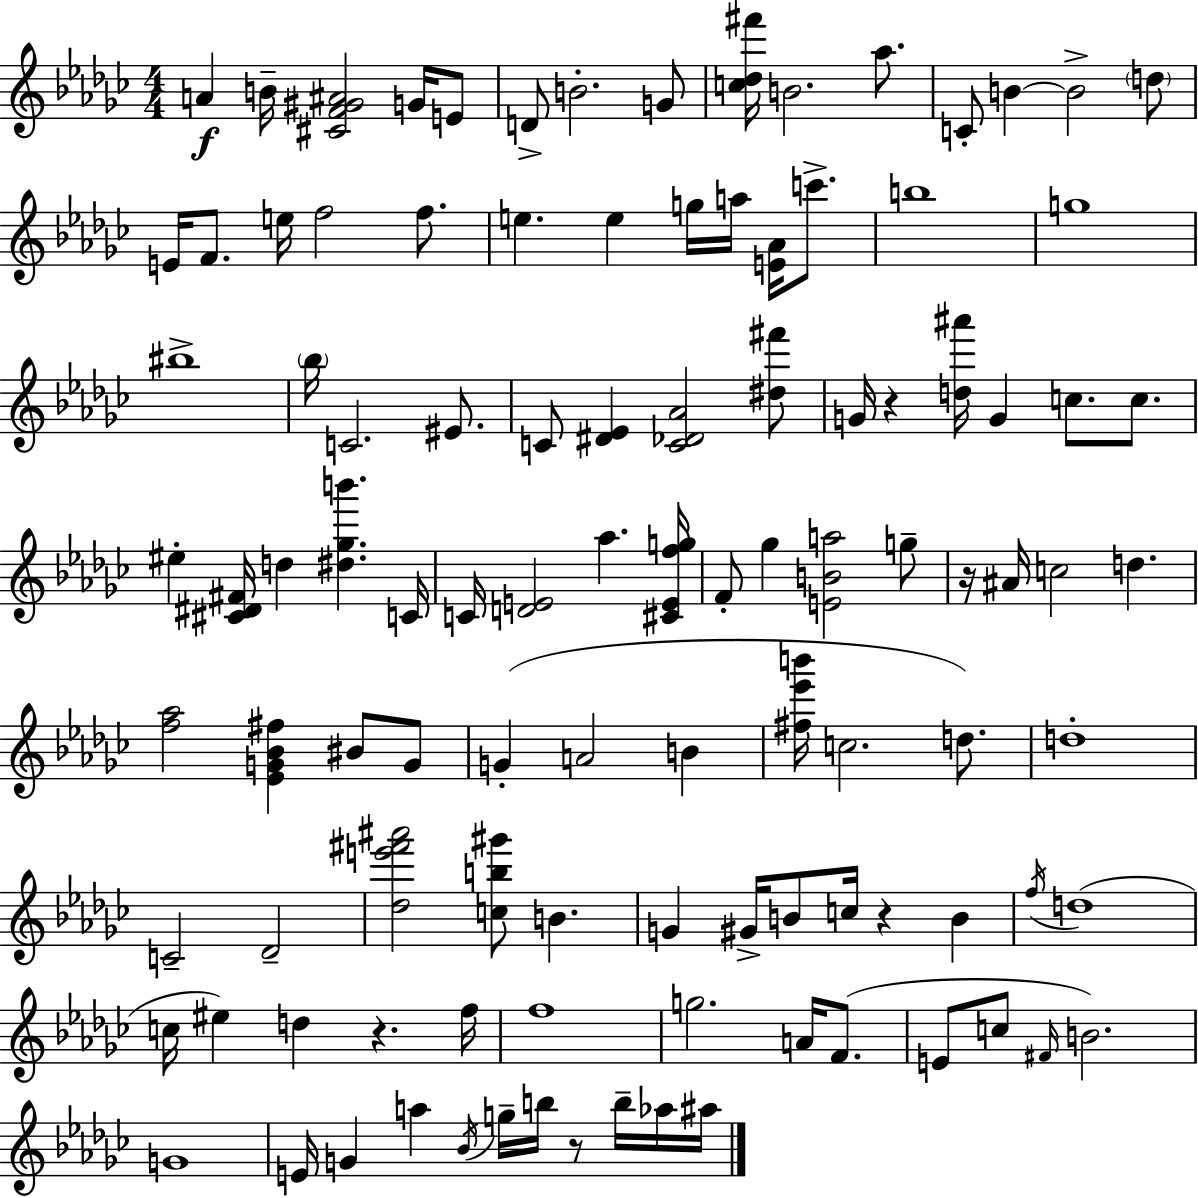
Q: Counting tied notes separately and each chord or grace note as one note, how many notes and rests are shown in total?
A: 107